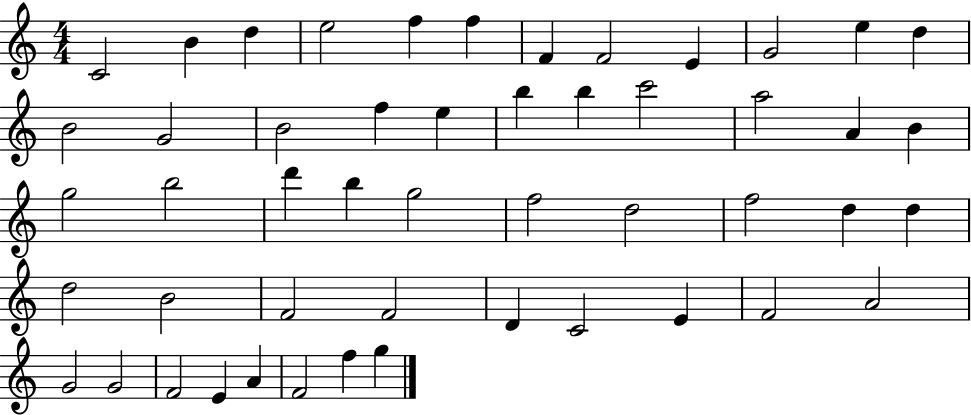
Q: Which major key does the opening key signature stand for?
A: C major